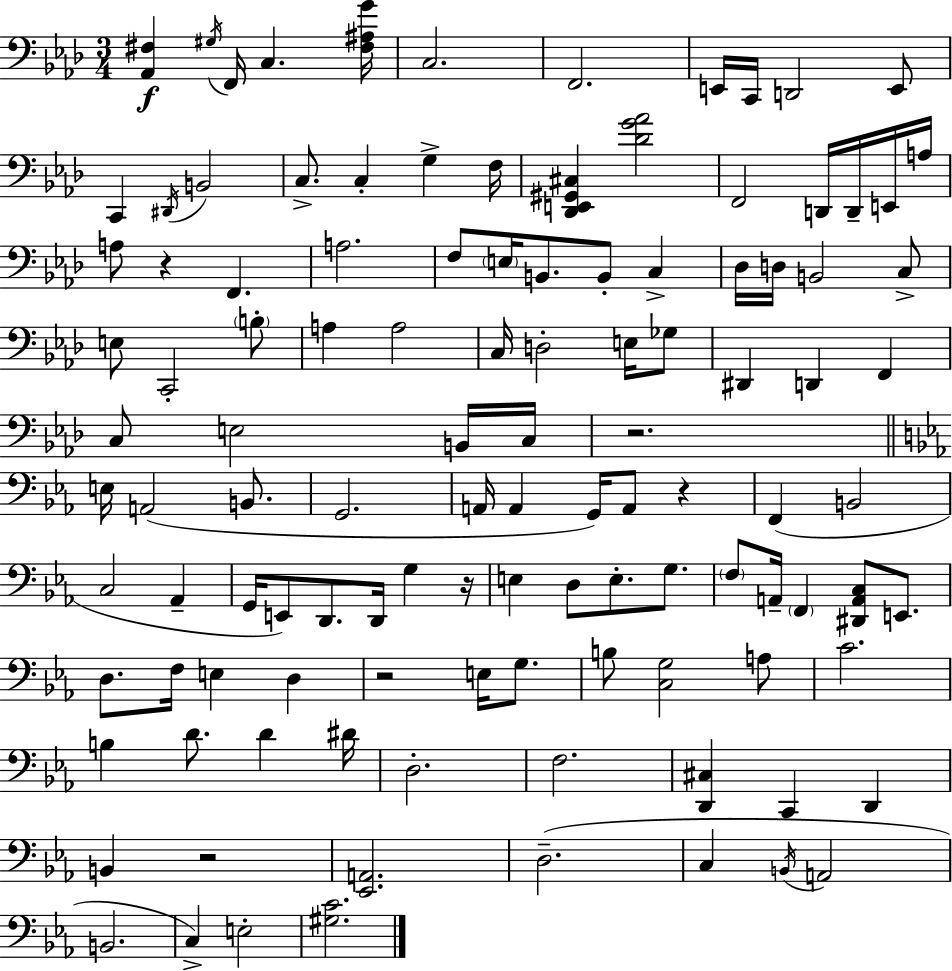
X:1
T:
M:3/4
L:1/8
K:Fm clef=bass
!f![A,,^F,]2 {/^G,/2} =F,,/2 C,3 [^F,^A,=G]/2 | C,6 | F,,6 | =E,,/2 C,,/2 =D,,4 =E,, |
C,,2 {/^D,,/2} =B,,4 | !accent!C,3/2 .C,2 !accent!G,2 F,/2 | [D,,=E,,^G,,^C,]2 [D=GA]4 | F,,4 =D,,/2 !tenuto!=D,,/2 =E,,/2 =A,/2 |
=A, z2 F,,3 | =A,6 | F, =E,/2 =B,,3/2 .=B,, !accent!C,2 | D,/2 =D,/2 =B,,4 !accent!C, |
=E, .C,,4 .=B, | =A,2 =A,4 | C,/2 .=D,4 =E,/2 _G, | ^D,,2 =D,,2 F,,2 |
C, =E,4 =B,,/2 C,/2 | z6 ||
K:Eb clef=bass
=E,/2 (=A,,4 =B,,3/2 | G,,6 | =A,,/2 =A,,2 G,,/2) =A,, z2 | (F,,2 =B,,4 |
C,4 !tenuto!A,,2 | G,,/2 =E,,) D,,3/2 D,,/2 G,2 z/2 | =E,2 D, .=E,3/2 G,3/2 | F, !tenuto!=A,,/2 F,,2 [^D,,=A,,C,] =E,,3/2 |
D,3/2 F,/2 =E,2 D,2 | z4 =E,/2 G,3/2 | =B, [C,G,]4 =A, | C6 |
=B,2 D3/2 D2 ^D/2 | .D,6 | F,6 | [D,,^C,]2 =C,,2 D,,2 |
=B,,2 z4 | [E,,=A,,]6 | (!tenuto!D,6 | C,2 {/=B,,/2} =A,,4 |
=B,,6 | !accent!C,2) .=E,4 | [^G,C]6 |]